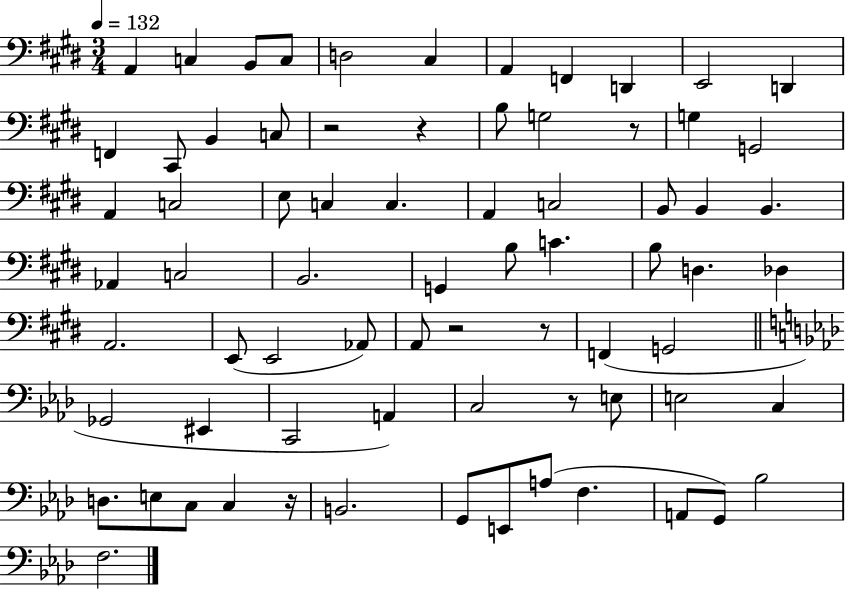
{
  \clef bass
  \numericTimeSignature
  \time 3/4
  \key e \major
  \tempo 4 = 132
  a,4 c4 b,8 c8 | d2 cis4 | a,4 f,4 d,4 | e,2 d,4 | \break f,4 cis,8 b,4 c8 | r2 r4 | b8 g2 r8 | g4 g,2 | \break a,4 c2 | e8 c4 c4. | a,4 c2 | b,8 b,4 b,4. | \break aes,4 c2 | b,2. | g,4 b8 c'4. | b8 d4. des4 | \break a,2. | e,8( e,2 aes,8) | a,8 r2 r8 | f,4( g,2 | \break \bar "||" \break \key aes \major ges,2 eis,4 | c,2 a,4) | c2 r8 e8 | e2 c4 | \break d8. e8 c8 c4 r16 | b,2. | g,8 e,8 a8( f4. | a,8 g,8) bes2 | \break f2. | \bar "|."
}